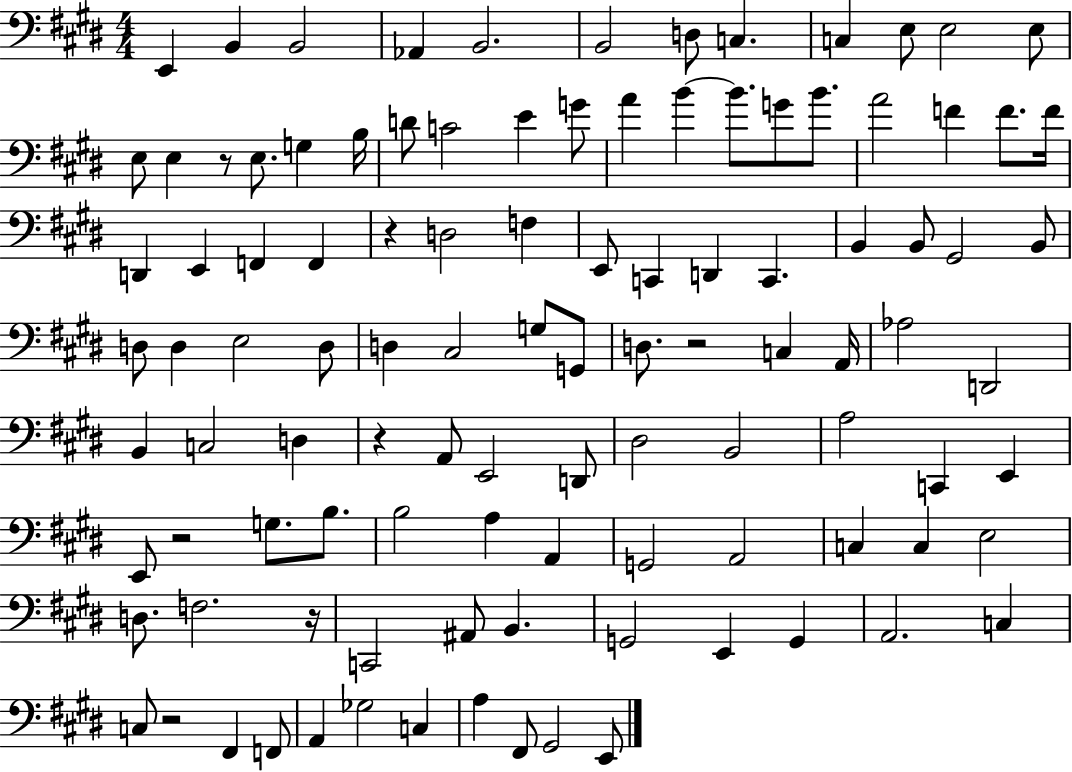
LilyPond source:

{
  \clef bass
  \numericTimeSignature
  \time 4/4
  \key e \major
  e,4 b,4 b,2 | aes,4 b,2. | b,2 d8 c4. | c4 e8 e2 e8 | \break e8 e4 r8 e8. g4 b16 | d'8 c'2 e'4 g'8 | a'4 b'4~ b'8. g'8 b'8. | a'2 f'4 f'8. f'16 | \break d,4 e,4 f,4 f,4 | r4 d2 f4 | e,8 c,4 d,4 c,4. | b,4 b,8 gis,2 b,8 | \break d8 d4 e2 d8 | d4 cis2 g8 g,8 | d8. r2 c4 a,16 | aes2 d,2 | \break b,4 c2 d4 | r4 a,8 e,2 d,8 | dis2 b,2 | a2 c,4 e,4 | \break e,8 r2 g8. b8. | b2 a4 a,4 | g,2 a,2 | c4 c4 e2 | \break d8. f2. r16 | c,2 ais,8 b,4. | g,2 e,4 g,4 | a,2. c4 | \break c8 r2 fis,4 f,8 | a,4 ges2 c4 | a4 fis,8 gis,2 e,8 | \bar "|."
}